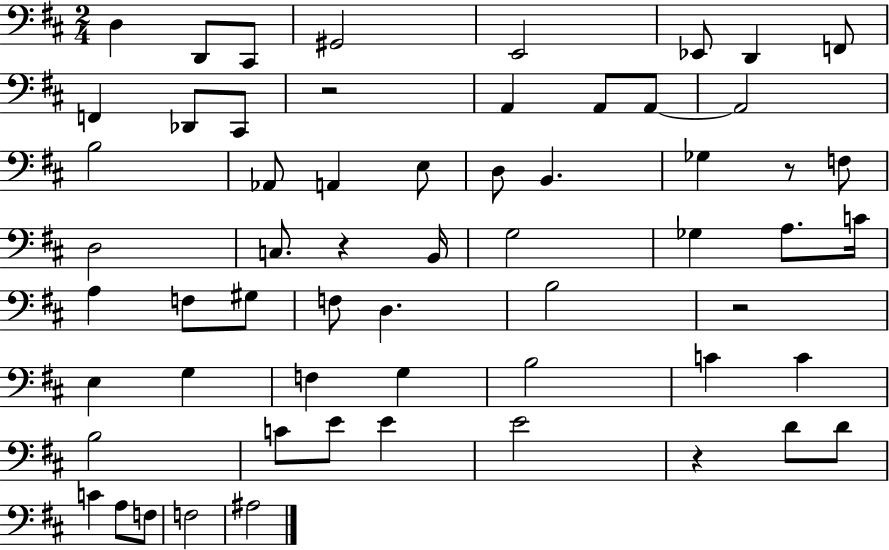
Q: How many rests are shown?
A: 5